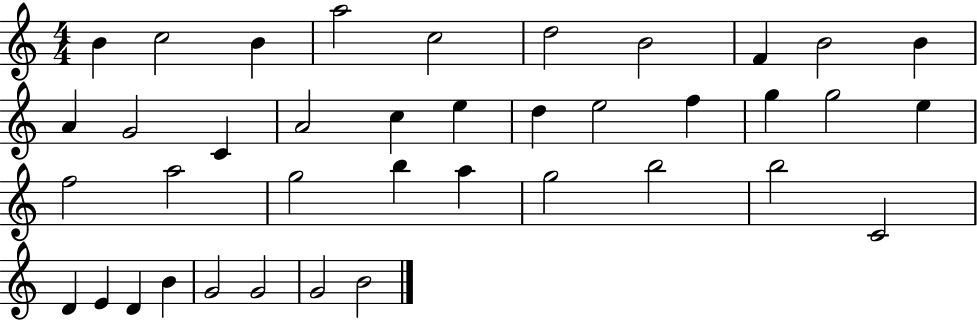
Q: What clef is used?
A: treble